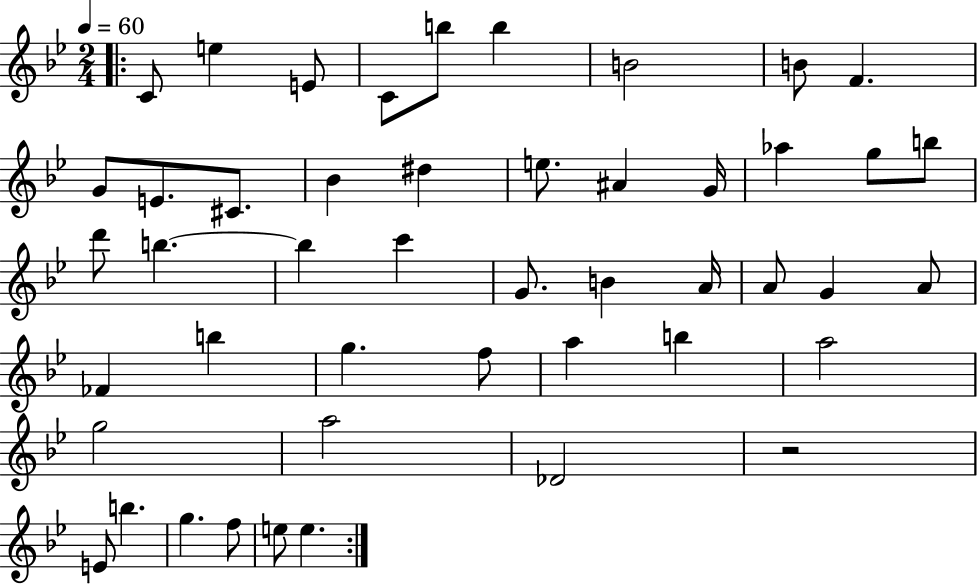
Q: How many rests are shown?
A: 1